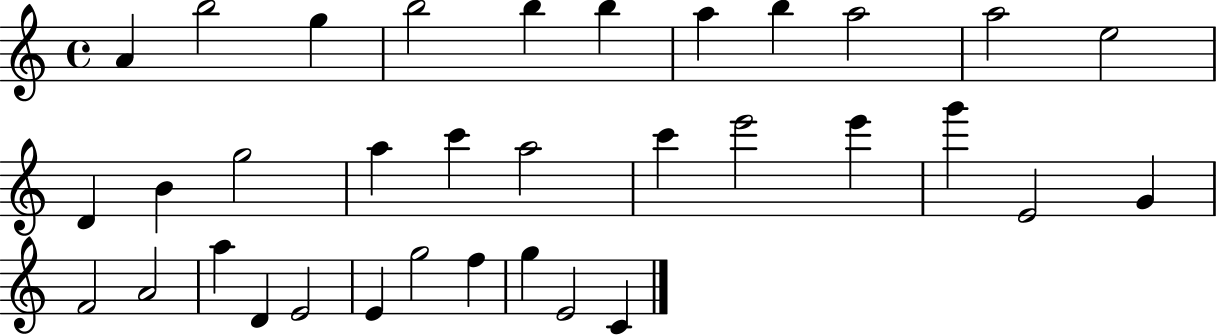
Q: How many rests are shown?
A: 0